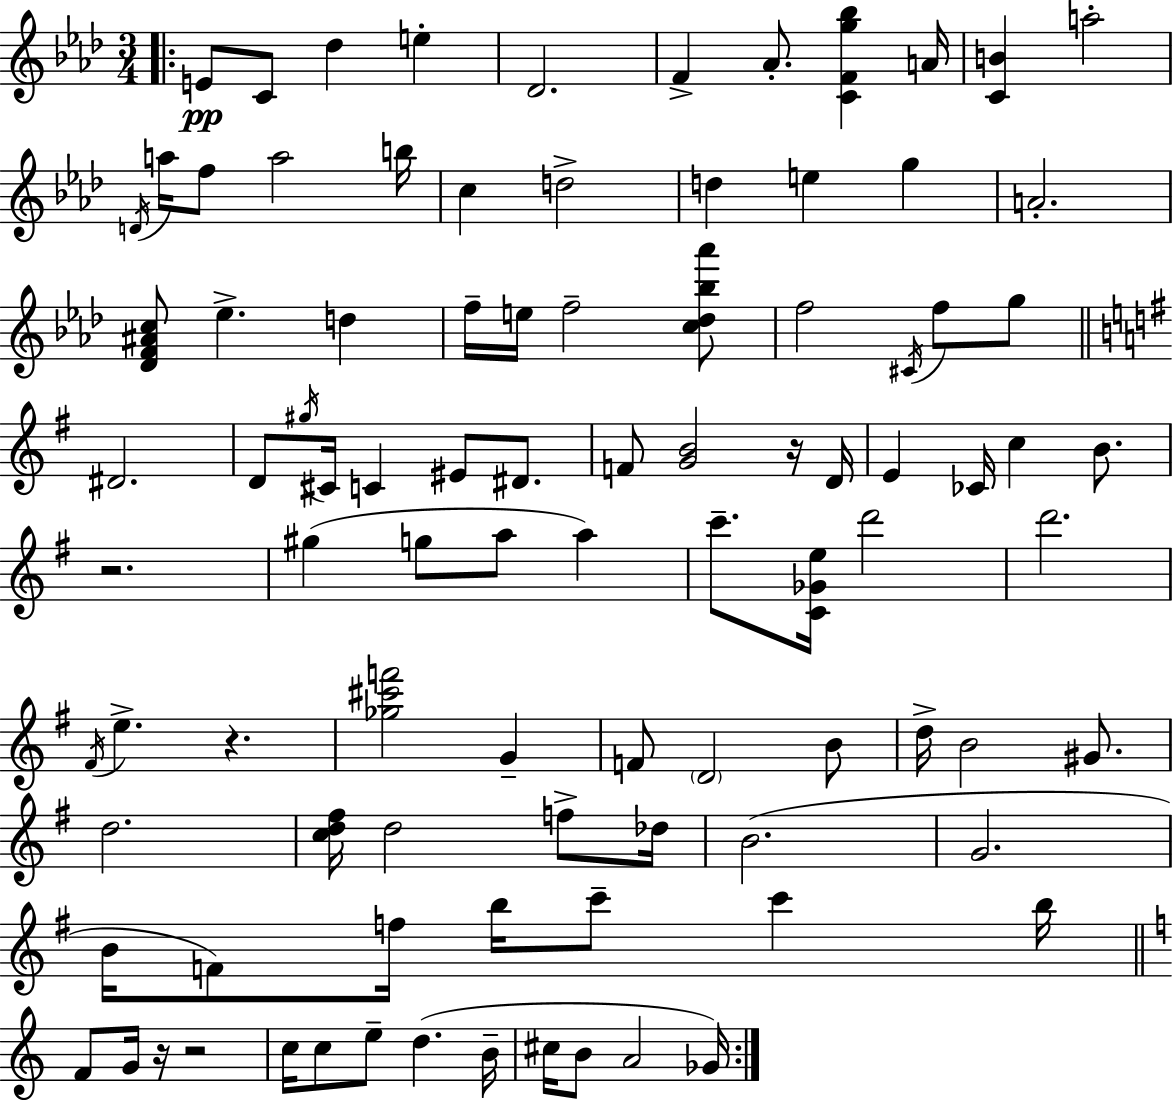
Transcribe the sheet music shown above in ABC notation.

X:1
T:
M:3/4
L:1/8
K:Fm
|: !pp!=E C d2 .=e2 | D6 | !accent!F2 .A3/2 [CFgb]2 =A/2 | [C=B]2 .=a4 |
{/=D/2} =a/2 f =a4 =b/2 | c2 !accent!=d4 | =d2 =e2 g2 | .=A6 |
[DF^Ac] !accent!e3 =d2 | !tenuto!f/2 =e/2 !tenuto!f4 [cdba'] | f4 {/^C/2} f g ||
K:Em
^D6 | D {/^g/2} ^C/2 =C2 ^E ^D3/2 | =F [GB]4 z/2 D/2 | E2 _C/2 =c2 B3/2 |
z6 | (^g2 =g a a2) | !tenuto!c'3/2 [C_Ge]/2 d'4 | d'6 |
{/F/2} !accent!e3 z3 | [_g^c'=f']4 !tenuto!=G2 | =F D4 B | !accent!d/2 B4 ^G3/2 |
d6 | [cdf]/2 d4 !accent!=f _d/2 | (B6 | G6 |
B/2 =F) =f/2 b/2 !tenuto!c' c'2 b/2 ||
K:Am
F G/2 z/2 z4 | c/2 c !tenuto!e (d3 !tenuto!B/2 | ^c/2 B A4 _G/2) :|